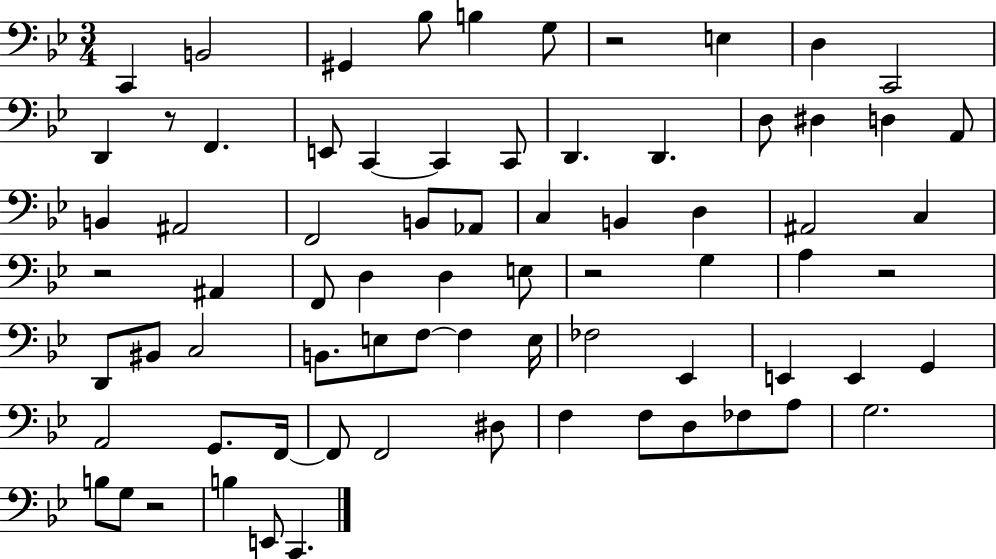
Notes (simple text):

C2/q B2/h G#2/q Bb3/e B3/q G3/e R/h E3/q D3/q C2/h D2/q R/e F2/q. E2/e C2/q C2/q C2/e D2/q. D2/q. D3/e D#3/q D3/q A2/e B2/q A#2/h F2/h B2/e Ab2/e C3/q B2/q D3/q A#2/h C3/q R/h A#2/q F2/e D3/q D3/q E3/e R/h G3/q A3/q R/h D2/e B#2/e C3/h B2/e. E3/e F3/e F3/q E3/s Fb3/h Eb2/q E2/q E2/q G2/q A2/h G2/e. F2/s F2/e F2/h D#3/e F3/q F3/e D3/e Fb3/e A3/e G3/h. B3/e G3/e R/h B3/q E2/e C2/q.